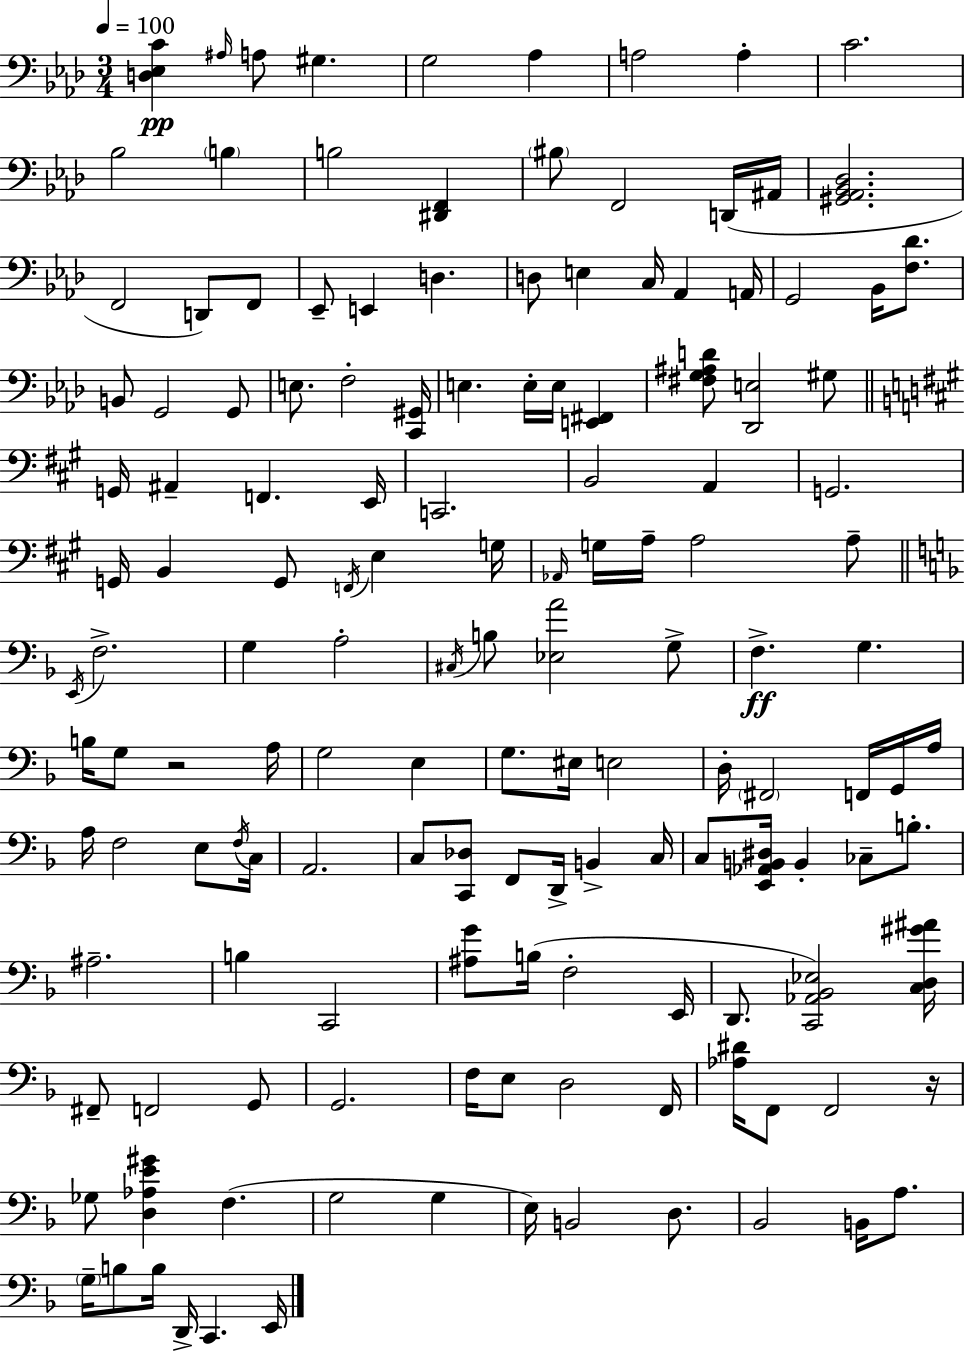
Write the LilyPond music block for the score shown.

{
  \clef bass
  \numericTimeSignature
  \time 3/4
  \key f \minor
  \tempo 4 = 100
  <d ees c'>4\pp \grace { ais16 } a8 gis4. | g2 aes4 | a2 a4-. | c'2. | \break bes2 \parenthesize b4 | b2 <dis, f,>4 | \parenthesize bis8 f,2 d,16( ais,16 | <gis, aes, bes, des>2. | \break f,2 d,8) f,8 | ees,8-- e,4 d4. | d8 e4 c16 aes,4 a,16 | g,2 bes,16 <f des'>8. | \break b,8 g,2 g,8 | e8. f2-. <c, gis,>16 | e4. e16-. e16 <e, fis,>4 | <fis g ais d'>8 <des, e>2 gis8 | \break \bar "||" \break \key a \major g,16 ais,4-- f,4. e,16 | c,2. | b,2 a,4 | g,2. | \break g,16 b,4 g,8 \acciaccatura { f,16 } e4 g16 | \grace { aes,16 } g16 a16-- a2 a8-- | \bar "||" \break \key f \major \acciaccatura { e,16 } f2.-> | g4 a2-. | \acciaccatura { cis16 } b8 <ees a'>2 g8-> | f4.->\ff g4. | \break b16 g8 r2 a16 | g2 e4 | g8. eis16 e2 | d16-. \parenthesize fis,2 f,16 g,16 a16 | \break a16 f2 e8 \acciaccatura { f16 } c16 | a,2. | c8 <c, des>8 f,8 d,16-> b,4-> c16 | c8 <e, aes, b, dis>16 b,4-. ces8-- b8.-. | \break ais2.-- | b4 c,2 | <ais g'>8 b16( f2-. e,16 | d,8. <c, aes, bes, ees>2) <c d gis' ais'>16 | \break fis,8-- f,2 g,8 | g,2. | f16 e8 d2 f,16 | <aes dis'>16 f,8 f,2 r16 | \break ges8 <d aes e' gis'>4 f4.( | g2 g4 | e16) b,2 d8. | bes,2 b,16 a8. | \break \parenthesize g16-- b8 b16 d,16-> c,4. e,16 | \bar "|."
}